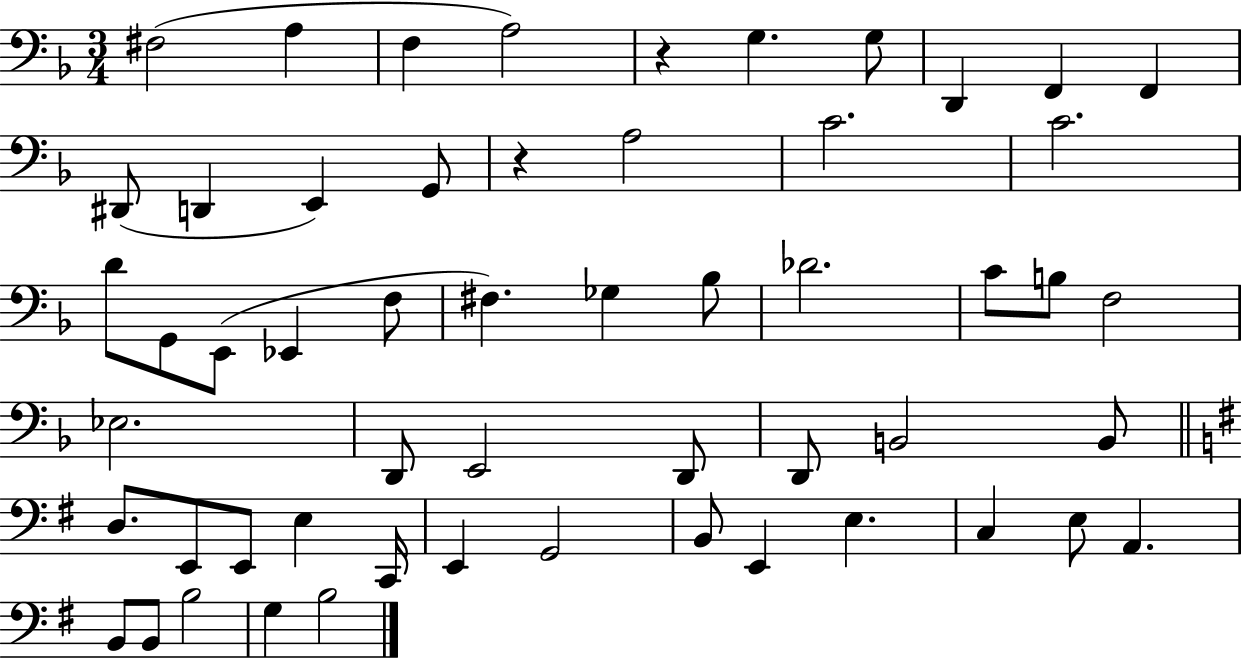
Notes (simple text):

F#3/h A3/q F3/q A3/h R/q G3/q. G3/e D2/q F2/q F2/q D#2/e D2/q E2/q G2/e R/q A3/h C4/h. C4/h. D4/e G2/e E2/e Eb2/q F3/e F#3/q. Gb3/q Bb3/e Db4/h. C4/e B3/e F3/h Eb3/h. D2/e E2/h D2/e D2/e B2/h B2/e D3/e. E2/e E2/e E3/q C2/s E2/q G2/h B2/e E2/q E3/q. C3/q E3/e A2/q. B2/e B2/e B3/h G3/q B3/h